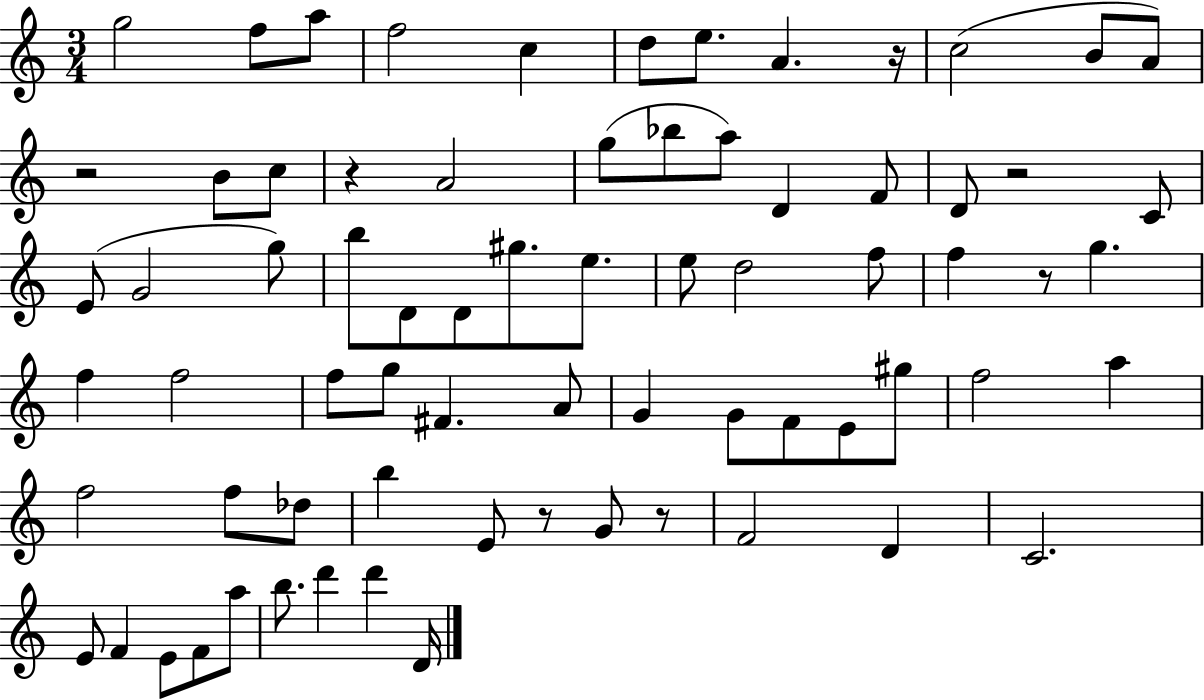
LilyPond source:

{
  \clef treble
  \numericTimeSignature
  \time 3/4
  \key c \major
  g''2 f''8 a''8 | f''2 c''4 | d''8 e''8. a'4. r16 | c''2( b'8 a'8) | \break r2 b'8 c''8 | r4 a'2 | g''8( bes''8 a''8) d'4 f'8 | d'8 r2 c'8 | \break e'8( g'2 g''8) | b''8 d'8 d'8 gis''8. e''8. | e''8 d''2 f''8 | f''4 r8 g''4. | \break f''4 f''2 | f''8 g''8 fis'4. a'8 | g'4 g'8 f'8 e'8 gis''8 | f''2 a''4 | \break f''2 f''8 des''8 | b''4 e'8 r8 g'8 r8 | f'2 d'4 | c'2. | \break e'8 f'4 e'8 f'8 a''8 | b''8. d'''4 d'''4 d'16 | \bar "|."
}